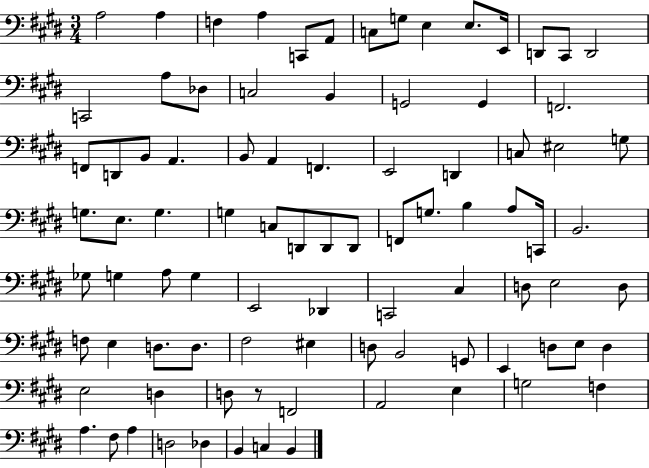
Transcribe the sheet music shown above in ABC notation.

X:1
T:
M:3/4
L:1/8
K:E clef=bass
A,4 A,2 | =F,2 A,2 =C,, A,, | =C, =G, E,2 E,3/2 E,,/2 | =D,, C,, =D,,4 |
=C,,4 A, _D, | =C,4 B,,2 | =G,,4 =G,,2 | =F,,6 |
=F,, =D,, B,, A,,3 | B,, A,,2 =F,,3 | E,,4 =D,,2 | =C, ^E,4 =G, |
=G,3/2 E,3/2 =G,3 | =G,2 =C, =D,, =D,, =D,, | =F,, =G,3/2 B,2 A, =C,,/2 | B,,6 |
_G, =G,2 A, =G,2 | E,,4 _D,,2 | =C,,4 ^C,2 | =D, E,4 =D, |
=F, E,2 =D,3/2 =D,3/2 | F,4 ^E,2 | =D, B,,4 =G,, | E,,2 =D, E, =D,2 |
E,4 =D,2 | =D, z =F,,4 | A,,4 E,2 | =G,4 =F,2 |
A,3 F, A,2 | =D,4 _D,2 | B,,2 =C,2 B,,2 |]